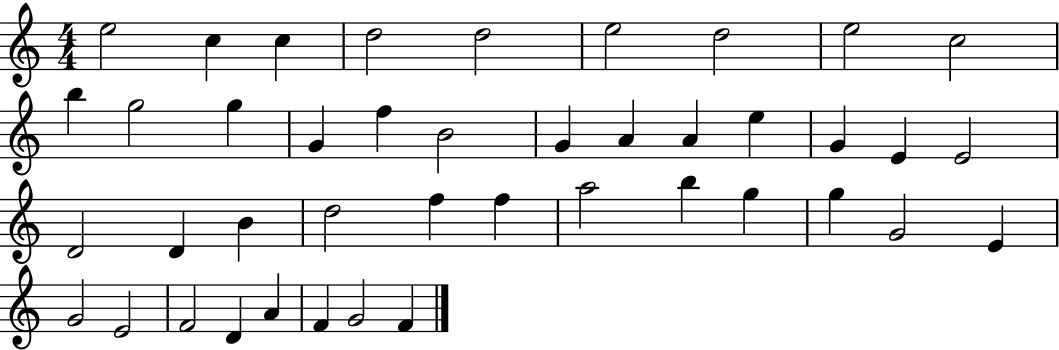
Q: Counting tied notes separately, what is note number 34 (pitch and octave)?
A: E4